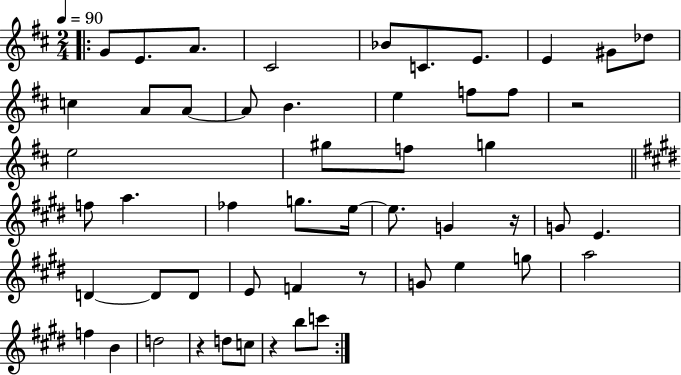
X:1
T:
M:2/4
L:1/8
Q:1/4=90
K:D
|: G E3/2 A3/2 | C4 | _B =C3/2 E3/2 | E2 ^G _d |
=c2 A A- | A B3 | e2 =f =f | z4 |
e4 | ^g =f =g2 ||
K:E
=f a3 | _f2 =g3/2 e/2- | e3/2 =G2 z/2 | =G E3 |
=D2- =D =D | E =F2 z | =G e2 =g | a4 |
=f2 B2 | =d4 | z2 =d =c | z2 b =c' :|